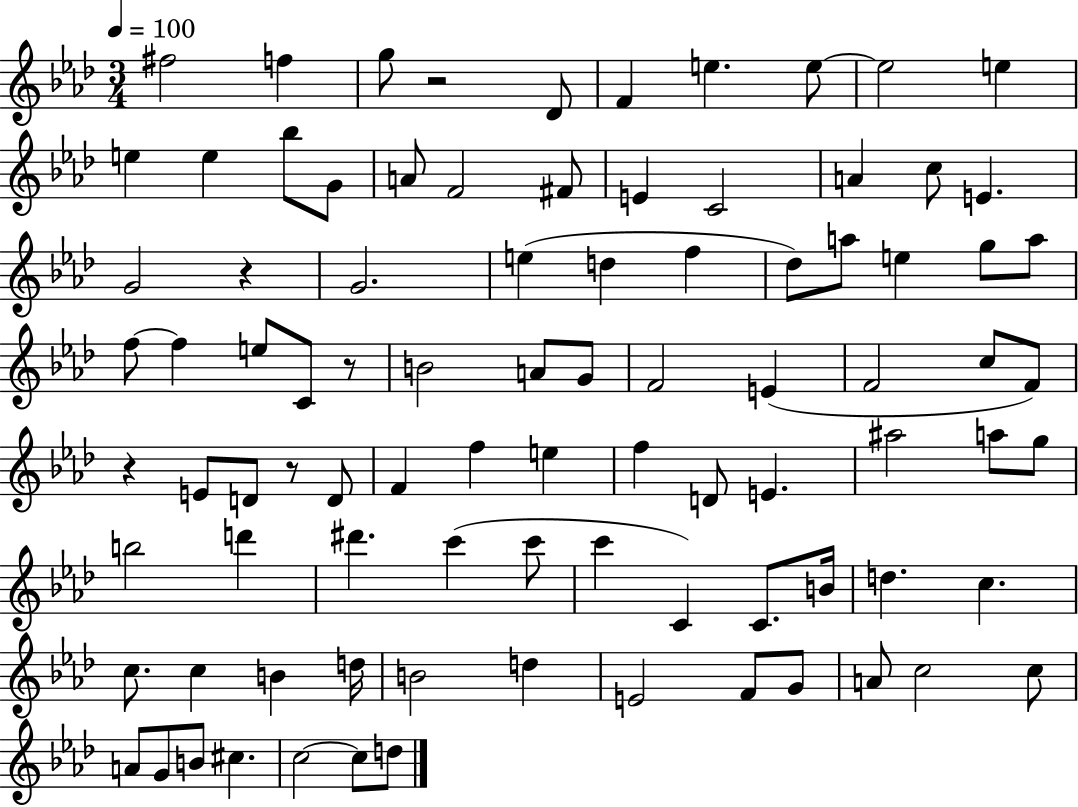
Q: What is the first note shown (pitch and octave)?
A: F#5